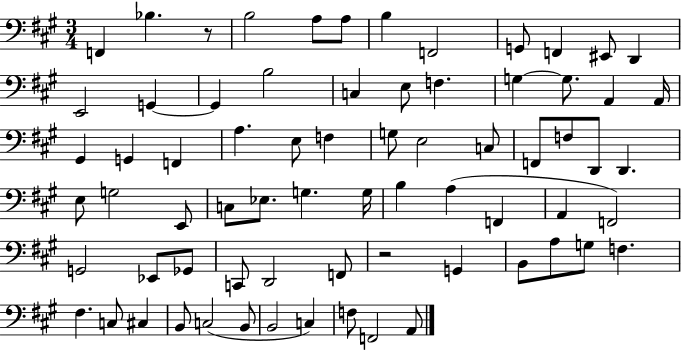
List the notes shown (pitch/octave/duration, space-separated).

F2/q Bb3/q. R/e B3/h A3/e A3/e B3/q F2/h G2/e F2/q E#2/e D2/q E2/h G2/q G2/q B3/h C3/q E3/e F3/q. G3/q G3/e. A2/q A2/s G#2/q G2/q F2/q A3/q. E3/e F3/q G3/e E3/h C3/e F2/e F3/e D2/e D2/q. E3/e G3/h E2/e C3/e Eb3/e. G3/q. G3/s B3/q A3/q F2/q A2/q F2/h G2/h Eb2/e Gb2/e C2/e D2/h F2/e R/h G2/q B2/e A3/e G3/e F3/q. F#3/q. C3/e C#3/q B2/e C3/h B2/e B2/h C3/q F3/e F2/h A2/e